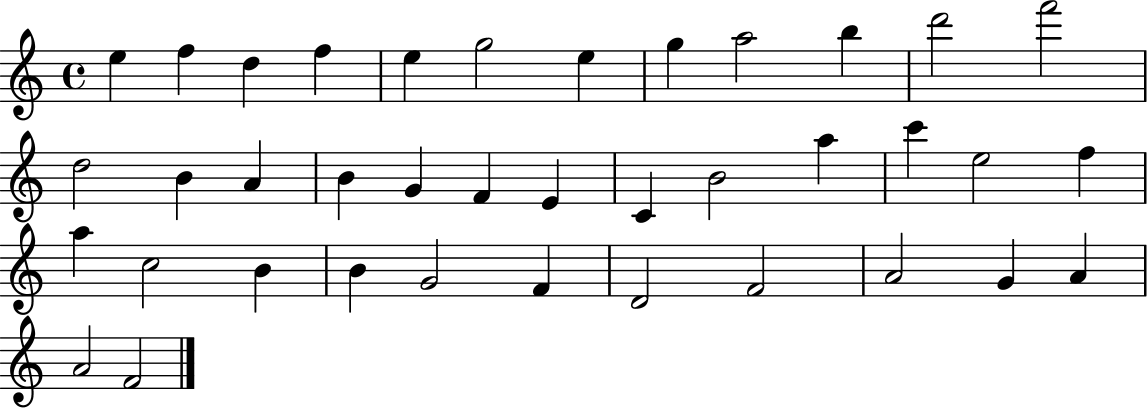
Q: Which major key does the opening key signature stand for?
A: C major